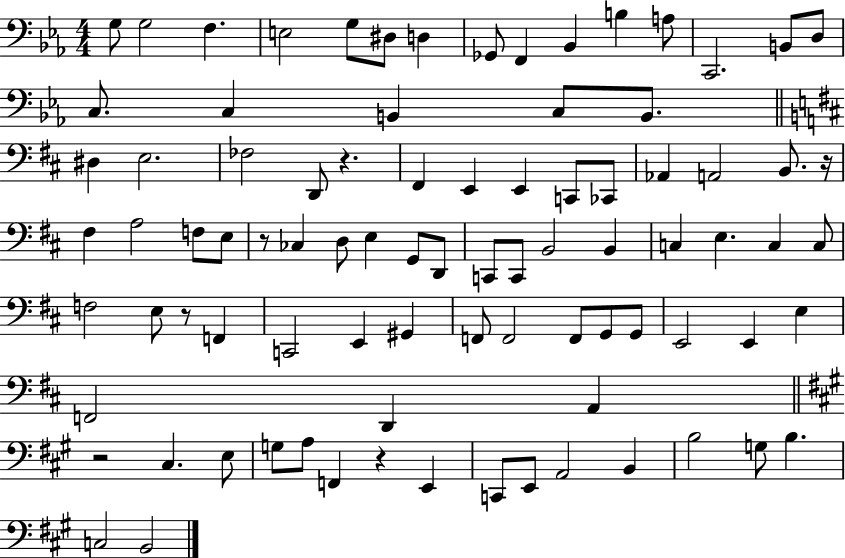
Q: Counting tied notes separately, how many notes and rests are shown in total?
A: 87